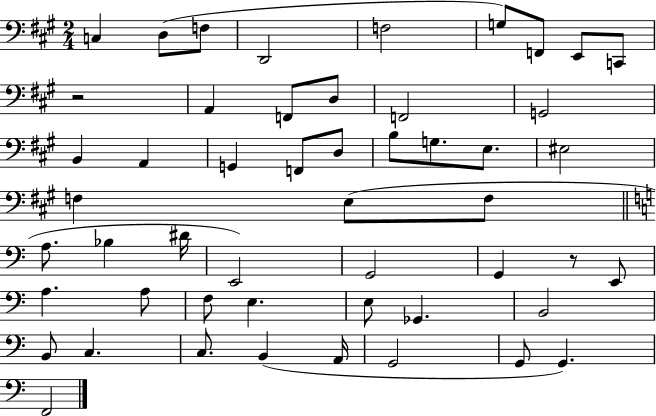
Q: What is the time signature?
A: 2/4